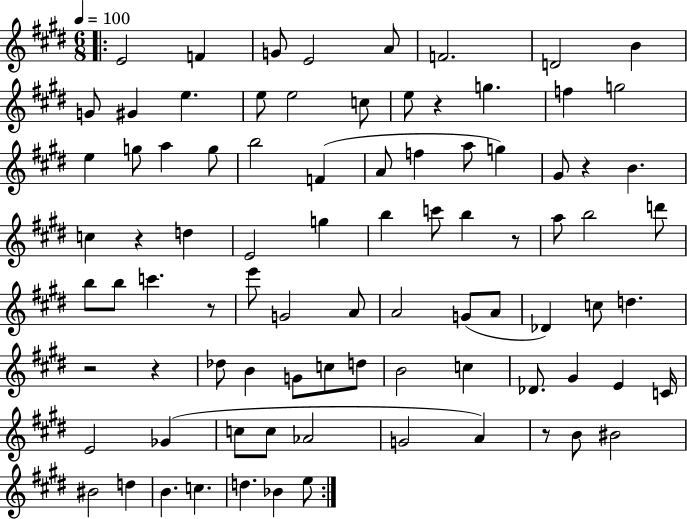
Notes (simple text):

E4/h F4/q G4/e E4/h A4/e F4/h. D4/h B4/q G4/e G#4/q E5/q. E5/e E5/h C5/e E5/e R/q G5/q. F5/q G5/h E5/q G5/e A5/q G5/e B5/h F4/q A4/e F5/q A5/e G5/q G#4/e R/q B4/q. C5/q R/q D5/q E4/h G5/q B5/q C6/e B5/q R/e A5/e B5/h D6/e B5/e B5/e C6/q. R/e E6/e G4/h A4/e A4/h G4/e A4/e Db4/q C5/e D5/q. R/h R/q Db5/e B4/q G4/e C5/e D5/e B4/h C5/q Db4/e. G#4/q E4/q C4/s E4/h Gb4/q C5/e C5/e Ab4/h G4/h A4/q R/e B4/e B#4/h B#4/h D5/q B4/q. C5/q. D5/q. Bb4/q E5/e